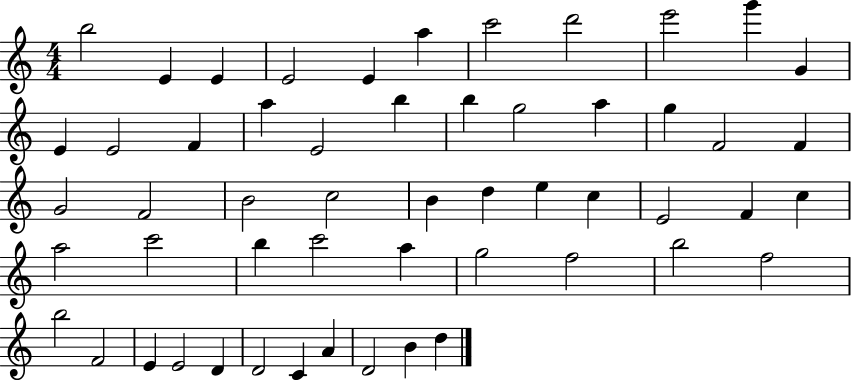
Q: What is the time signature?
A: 4/4